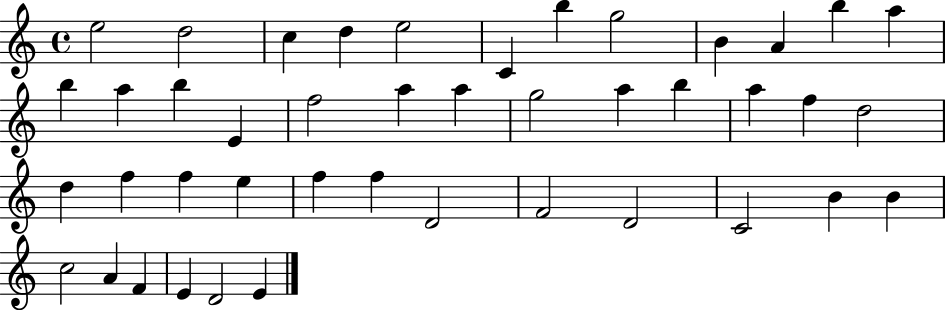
E5/h D5/h C5/q D5/q E5/h C4/q B5/q G5/h B4/q A4/q B5/q A5/q B5/q A5/q B5/q E4/q F5/h A5/q A5/q G5/h A5/q B5/q A5/q F5/q D5/h D5/q F5/q F5/q E5/q F5/q F5/q D4/h F4/h D4/h C4/h B4/q B4/q C5/h A4/q F4/q E4/q D4/h E4/q